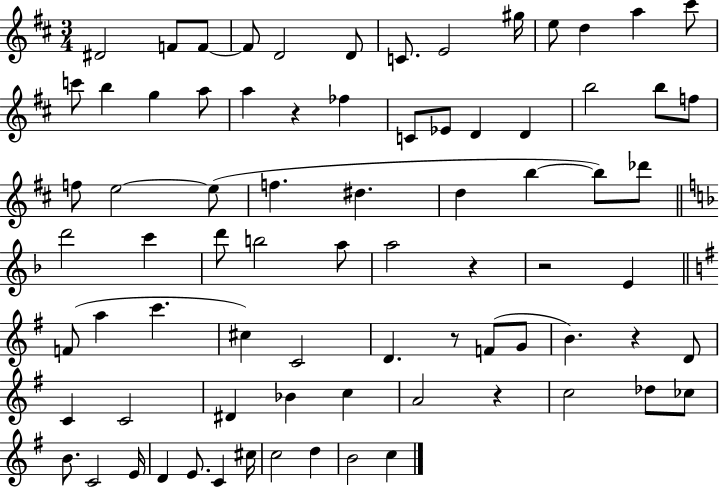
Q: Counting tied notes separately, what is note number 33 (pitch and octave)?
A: B5